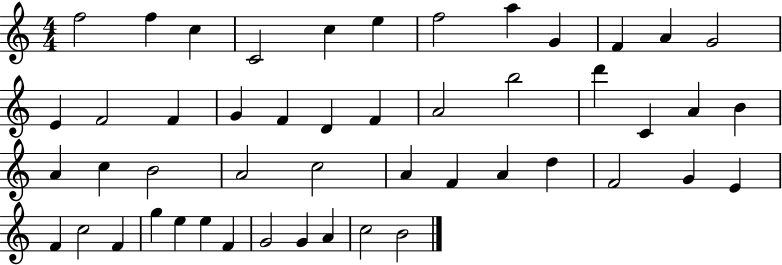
X:1
T:
M:4/4
L:1/8
K:C
f4 f2 c2 | C4 c2 e2 | f4 a2 G2 | F2 A2 G4 |
E2 F4 F2 | G2 F2 D2 F2 | A4 b4 | d'2 C2 A2 B2 |
A2 c2 B4 | A4 c4 | A2 F2 A2 d2 | F4 G2 E2 |
F2 c4 F2 | g2 e2 e2 F2 | G4 G2 A2 | c4 B4 |]